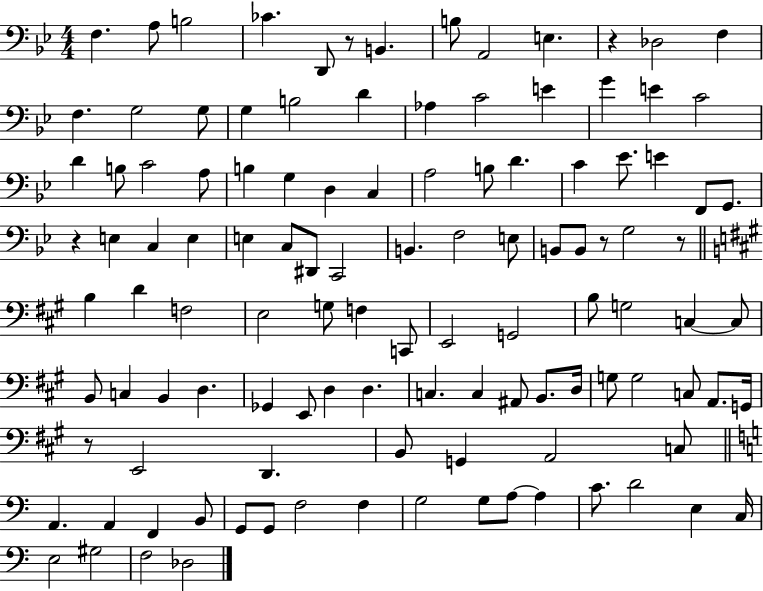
X:1
T:
M:4/4
L:1/8
K:Bb clef=bass
F,3 A, =B,4 | _C3 D,, z =B,,3 | =B, A,,4 =E,3 | z2 _D,4 F,2 |
F,3 G,4 G, | G,2 =B,4 D2 | _A,2 C4 =E2 | G2 =E2 C4 |
D2 =B, C4 A, | =B,2 G,2 D,2 C,2 | A,4 =B, D3 | C2 E3/2 =E2 F,, G,,3/2 |
z2 =E,2 C,2 =E,2 | =E,2 C, ^D,, C,,4 | =B,,3 F,4 =E, | =B,, =B,, z G,4 z ||
K:A clef=bass
B,2 D2 =F,4 | E,4 =G, =F,2 =C,, | E,,4 =G,,4 | B, =G,4 =C,2- =C, |
B,, =C,2 B,,2 D,3 | _G,,2 E,, D,2 D,3 | =C,3 =C,2 ^A,, B,,3/2 D,/2 | =G, =G,4 =C, A,,3/2 =G,,/2 |
z E,,4 D,,3 | B,, =G,,2 A,,4 =C, ||
K:C clef=bass
A,,3 A,,2 F,,2 B,, | G,, G,, F,4 F,2 | G,4 G, A,- A,2 | C3/2 D4 E,2 C,/2 |
E,4 ^G,4 | F,4 _D,4 |]